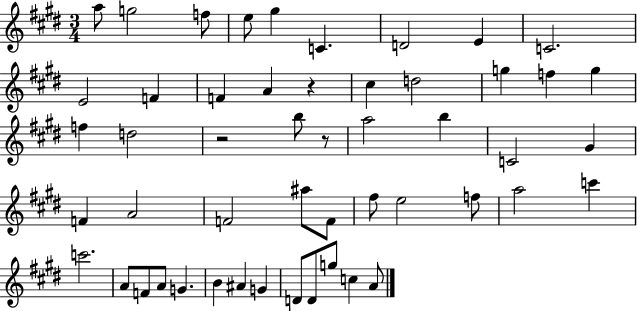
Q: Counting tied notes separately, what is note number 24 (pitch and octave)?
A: C4